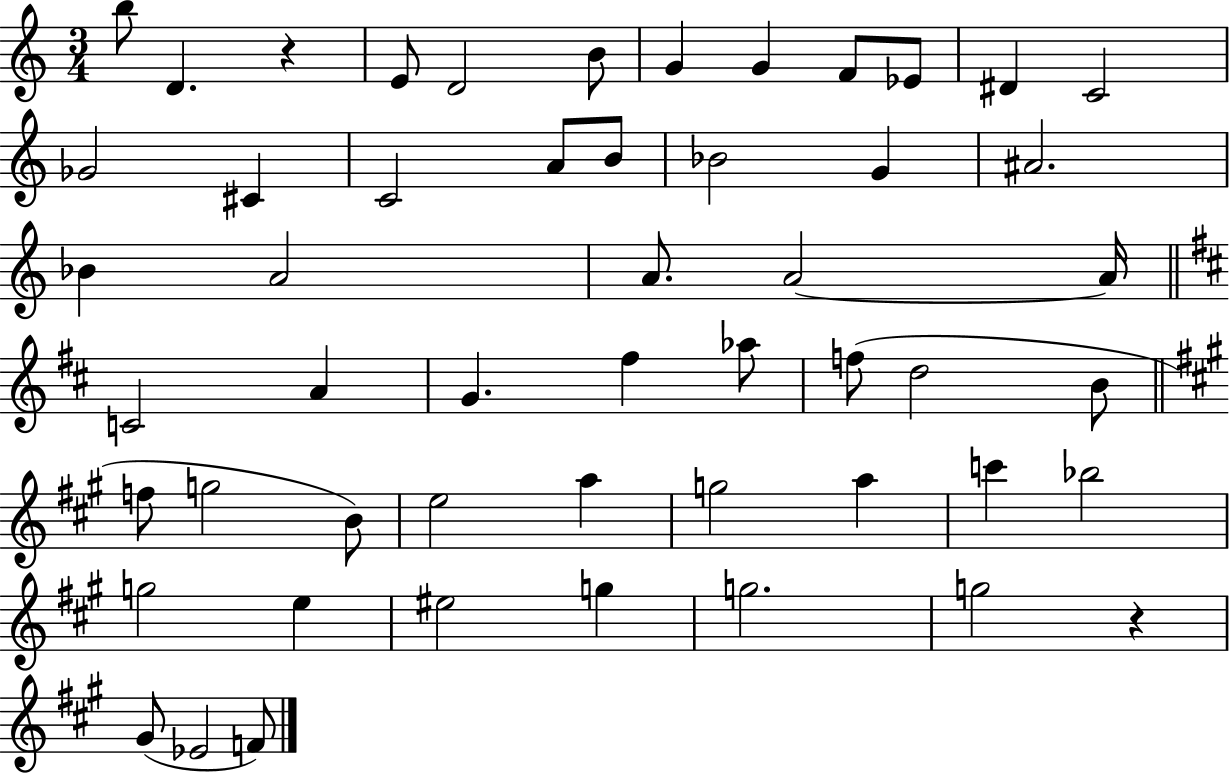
B5/e D4/q. R/q E4/e D4/h B4/e G4/q G4/q F4/e Eb4/e D#4/q C4/h Gb4/h C#4/q C4/h A4/e B4/e Bb4/h G4/q A#4/h. Bb4/q A4/h A4/e. A4/h A4/s C4/h A4/q G4/q. F#5/q Ab5/e F5/e D5/h B4/e F5/e G5/h B4/e E5/h A5/q G5/h A5/q C6/q Bb5/h G5/h E5/q E#5/h G5/q G5/h. G5/h R/q G#4/e Eb4/h F4/e